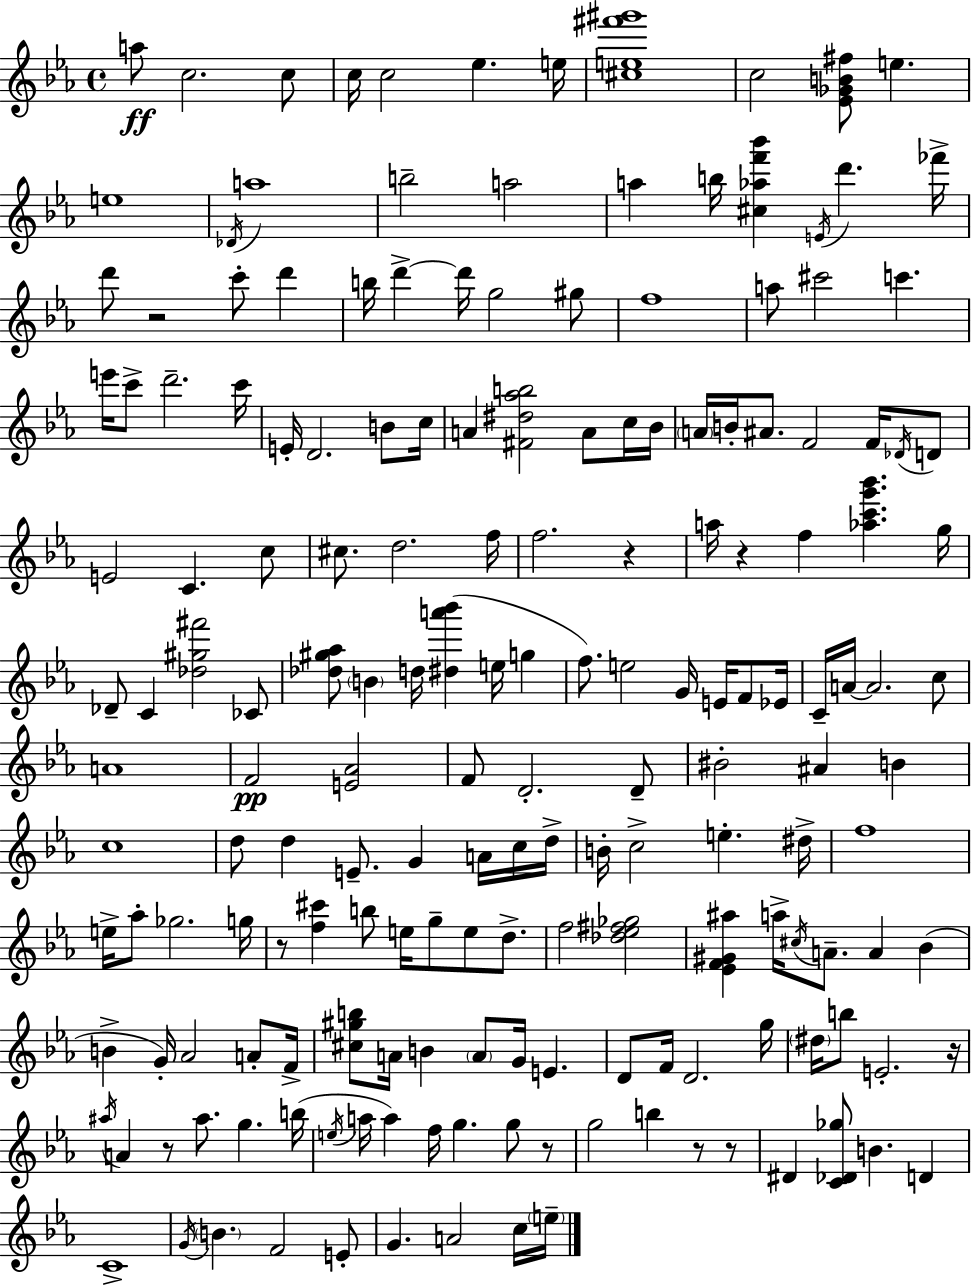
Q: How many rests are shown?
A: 9